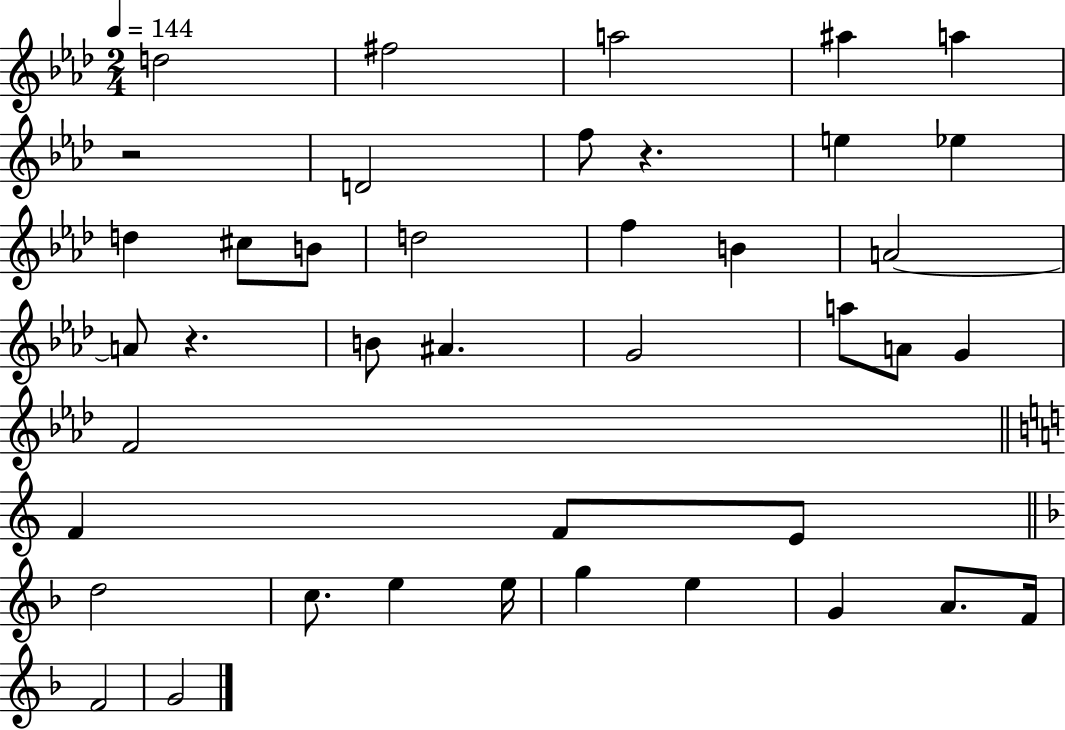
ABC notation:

X:1
T:
M:2/4
L:1/8
Q:1/4=144
K:Ab
=d4 | ^f4 | =a4 | ^a2 =a2 |
z4 | =D4 | f z3 | =e2 _e2 |
=d2 ^c =B | =d4 | f2 =B2 | =A4- |
=A z3 | =B ^A3 | G4 | =a =A G2 |
F4 ||
K:C
F2 F E ||
K:Dm
d4 | c3/2 e2 e/2 | g2 e2 | G2 A3/2 F/2 |
F4 | G4 |]